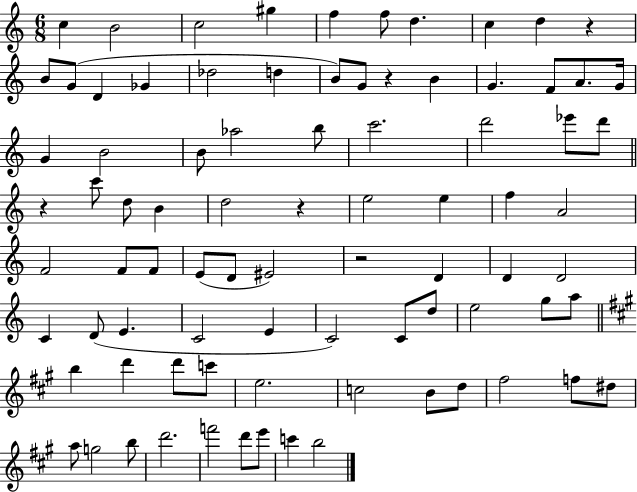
C5/q B4/h C5/h G#5/q F5/q F5/e D5/q. C5/q D5/q R/q B4/e G4/e D4/q Gb4/q Db5/h D5/q B4/e G4/e R/q B4/q G4/q. F4/e A4/e. G4/s G4/q B4/h B4/e Ab5/h B5/e C6/h. D6/h Eb6/e D6/e R/q C6/e D5/e B4/q D5/h R/q E5/h E5/q F5/q A4/h F4/h F4/e F4/e E4/e D4/e E#4/h R/h D4/q D4/q D4/h C4/q D4/e E4/q. C4/h E4/q C4/h C4/e D5/e E5/h G5/e A5/e B5/q D6/q D6/e C6/e E5/h. C5/h B4/e D5/e F#5/h F5/e D#5/e A5/e G5/h B5/e D6/h. F6/h D6/e E6/e C6/q B5/h